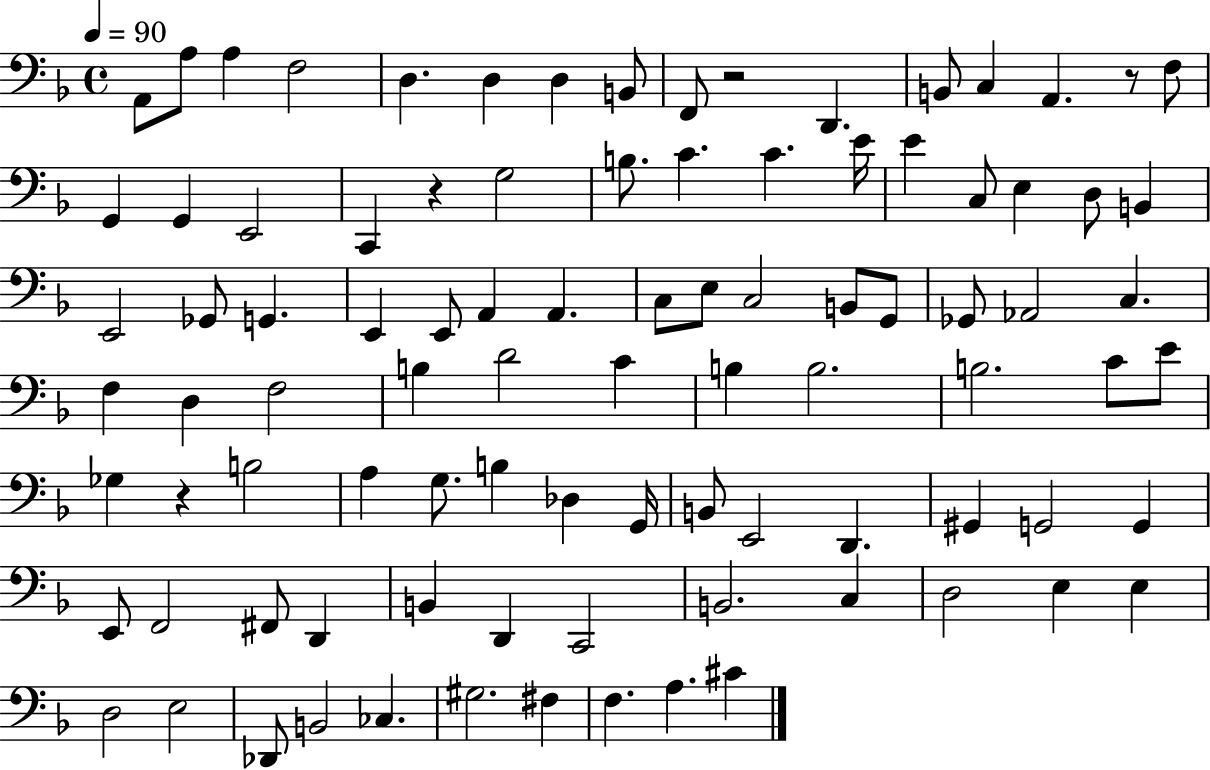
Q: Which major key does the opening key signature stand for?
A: F major